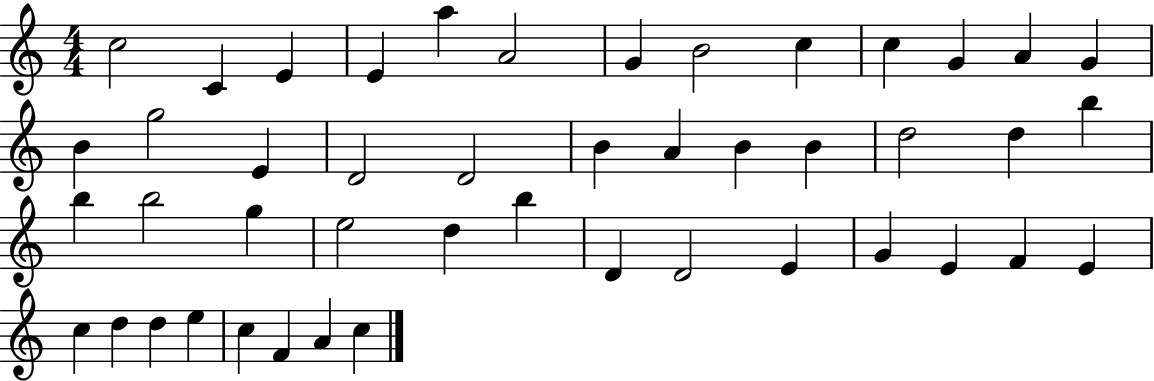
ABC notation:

X:1
T:
M:4/4
L:1/8
K:C
c4 C2 E2 | E2 a2 A4 | G2 B4 c2 | c2 G2 A2 G2 |
B2 g4 E2 | D4 D4 | B2 A2 B2 B2 | d4 d2 b2 |
b2 b4 g2 | e4 d2 b2 | D2 D4 E2 | G2 E2 F2 E2 |
c2 d2 d2 e2 | c2 F2 A2 c2 |]